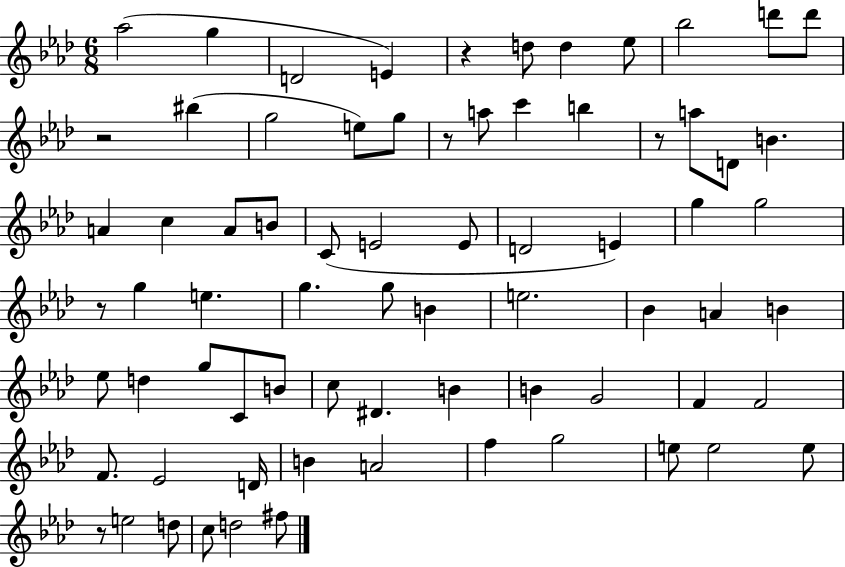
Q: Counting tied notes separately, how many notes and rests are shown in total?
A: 73